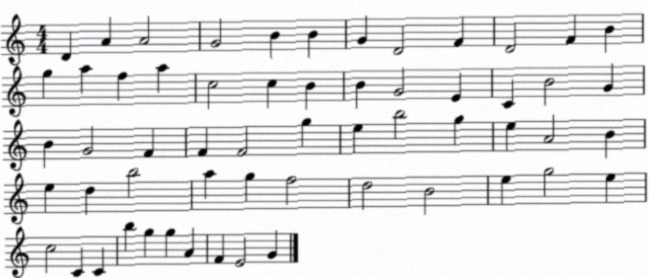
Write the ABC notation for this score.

X:1
T:
M:4/4
L:1/8
K:C
D2 A2 A4 | G4 B2 B2 | G2 D4 F2 | D4 F2 B2 |
g2 a2 f2 a2 | c4 c2 B2 | B2 G4 E2 | C2 B4 G2 |
B2 G4 F2 | F2 F4 g2 | e2 b4 g2 | e2 A4 B2 |
e2 d2 b4 | a2 g2 f4 | d4 B4 | e2 g4 e2 |
c4 C2 C2 | b2 g2 g2 A2 | F2 E4 G2 |]